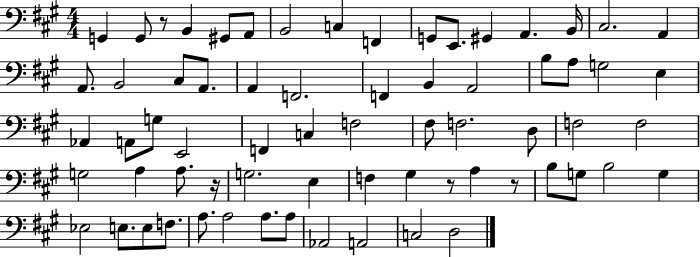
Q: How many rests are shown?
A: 4